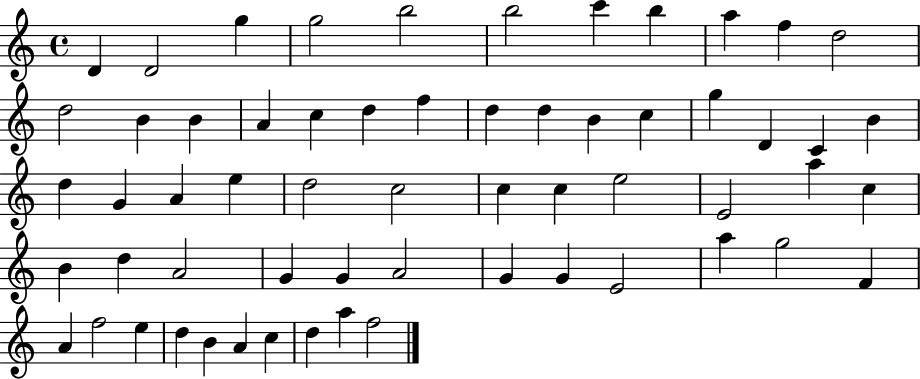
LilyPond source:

{
  \clef treble
  \time 4/4
  \defaultTimeSignature
  \key c \major
  d'4 d'2 g''4 | g''2 b''2 | b''2 c'''4 b''4 | a''4 f''4 d''2 | \break d''2 b'4 b'4 | a'4 c''4 d''4 f''4 | d''4 d''4 b'4 c''4 | g''4 d'4 c'4 b'4 | \break d''4 g'4 a'4 e''4 | d''2 c''2 | c''4 c''4 e''2 | e'2 a''4 c''4 | \break b'4 d''4 a'2 | g'4 g'4 a'2 | g'4 g'4 e'2 | a''4 g''2 f'4 | \break a'4 f''2 e''4 | d''4 b'4 a'4 c''4 | d''4 a''4 f''2 | \bar "|."
}